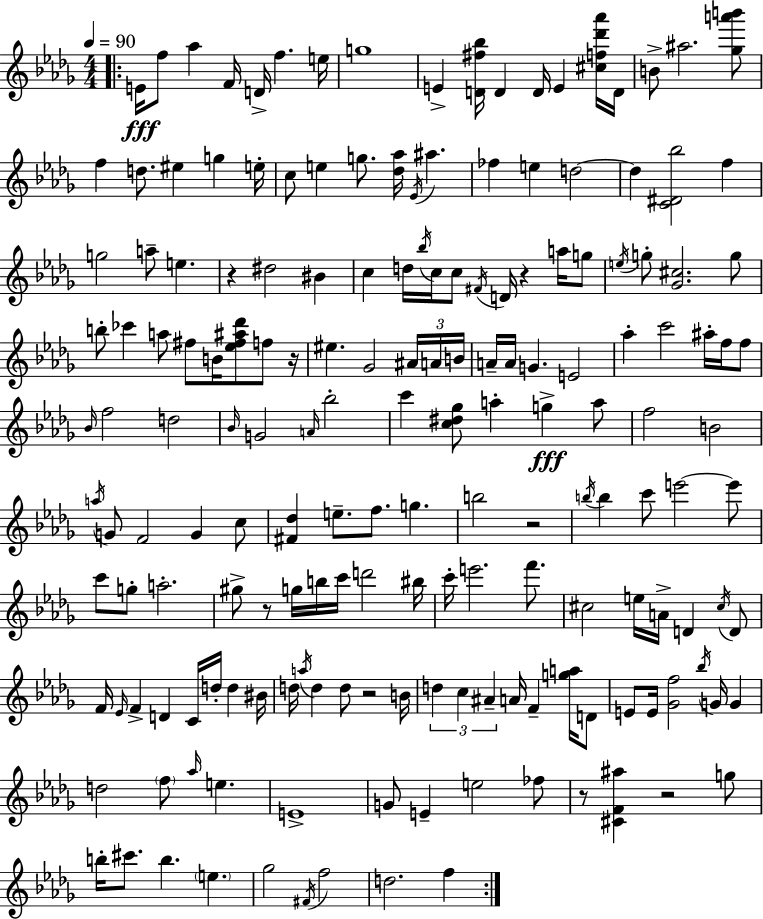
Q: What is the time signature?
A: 4/4